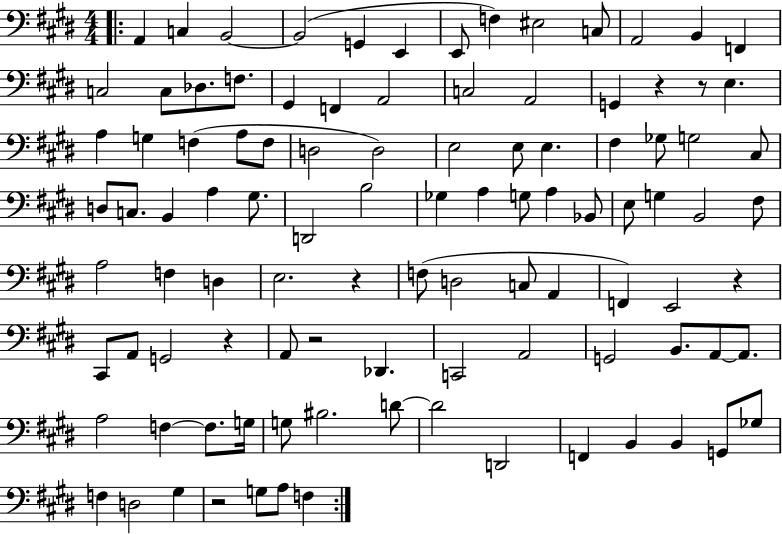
A2/q C3/q B2/h B2/h G2/q E2/q E2/e F3/q E#3/h C3/e A2/h B2/q F2/q C3/h C3/e Db3/e. F3/e. G#2/q F2/q A2/h C3/h A2/h G2/q R/q R/e E3/q. A3/q G3/q F3/q A3/e F3/e D3/h D3/h E3/h E3/e E3/q. F#3/q Gb3/e G3/h C#3/e D3/e C3/e. B2/q A3/q G#3/e. D2/h B3/h Gb3/q A3/q G3/e A3/q Bb2/e E3/e G3/q B2/h F#3/e A3/h F3/q D3/q E3/h. R/q F3/e D3/h C3/e A2/q F2/q E2/h R/q C#2/e A2/e G2/h R/q A2/e R/h Db2/q. C2/h A2/h G2/h B2/e. A2/e A2/e. A3/h F3/q F3/e. G3/s G3/e B#3/h. D4/e D4/h D2/h F2/q B2/q B2/q G2/e Gb3/e F3/q D3/h G#3/q R/h G3/e A3/e F3/q